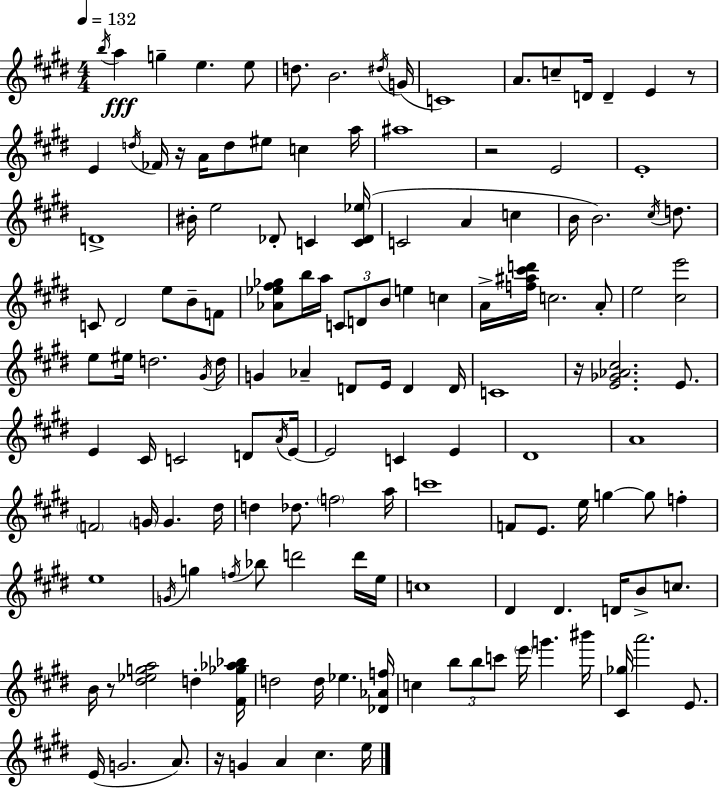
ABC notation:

X:1
T:
M:4/4
L:1/8
Q:1/4=132
K:E
{/b/2} !fff!a2 !tenuto!=g2 e3 e | =d3/2 B6 {/^d/2} (=G/2 | =C8) | A3/2 !tenuto!=c =D/2 !tenuto!=D2 E2 z |
E2 {/=d/2} _F/2 z/2 A/2 =d ^e =c2 a/2 | ^a8 | z4 E4 | .E8 |
!accent!=D8 | .^B/2 e4 ._D =C2 ([=C_D_e]/2 | =C4 A2 =c2 | B/2 B6) {/c/2} =d3/2 |
=C D4 e !tenuto!B =F | [_A_ef_g] b/2 =a/2 (3=C =D B =e2 =c2 | !accent!A/2 [=f^ac'=d']/2 =c6 .=A | e4 [ce']4 |
e ^e/2 =d6 {/G/2} =d/2 | =G2 !tenuto!_A2 =D E/2 =D2 =D/2 | =C8 | z/2 [E_G_Ac]6 E3/2 |
E2 C/2 =C4 =D {/A/2} E/2- | E4 =C2 E2 | D8 | A8 |
=F4 =G/2 =G3 d/2 | =d2 _d3/2 =f4 a/2 | =c'8 | =F E3/2 e/2 =g2- =g .=f2 |
e8 | {/=G/2} =g2 {/=f/2} _b =d'4 =d'/2 e/2 | =c8 | D2 D3 =D/2 !accent!B =c3/2 |
B/2 z [d_e=ga]4 .=d2 [F_g_a_b]/2 | =d4 =d/2 _e3 [_D_A=f]/2 | =c2 (3b b =c' e'/2 =g'3 ^b'/2 | [C_g]/2 a'6 E3/2 |
(E/2 =G6 A3/2) | z/2 =G2 A2 c3 e/2 |]